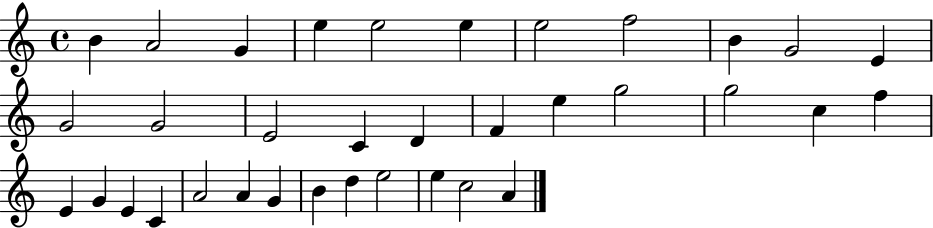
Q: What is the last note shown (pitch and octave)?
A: A4